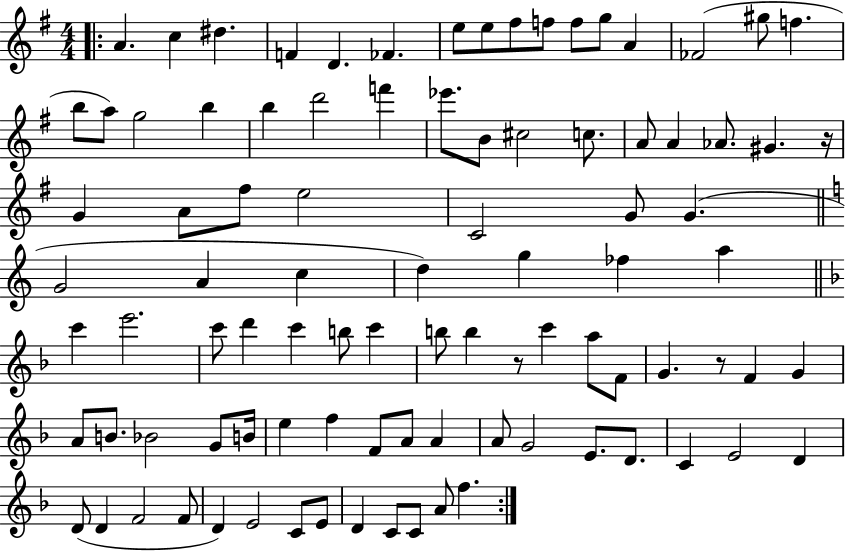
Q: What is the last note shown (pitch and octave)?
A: F5